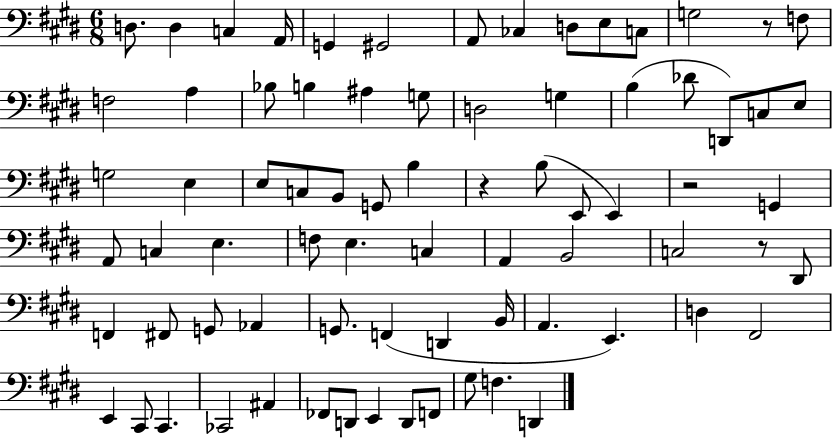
D3/e. D3/q C3/q A2/s G2/q G#2/h A2/e Cb3/q D3/e E3/e C3/e G3/h R/e F3/e F3/h A3/q Bb3/e B3/q A#3/q G3/e D3/h G3/q B3/q Db4/e D2/e C3/e E3/e G3/h E3/q E3/e C3/e B2/e G2/e B3/q R/q B3/e E2/e E2/q R/h G2/q A2/e C3/q E3/q. F3/e E3/q. C3/q A2/q B2/h C3/h R/e D#2/e F2/q F#2/e G2/e Ab2/q G2/e. F2/q D2/q B2/s A2/q. E2/q. D3/q F#2/h E2/q C#2/e C#2/q. Cb2/h A#2/q Fb2/e D2/e E2/q D2/e F2/e G#3/e F3/q. D2/q